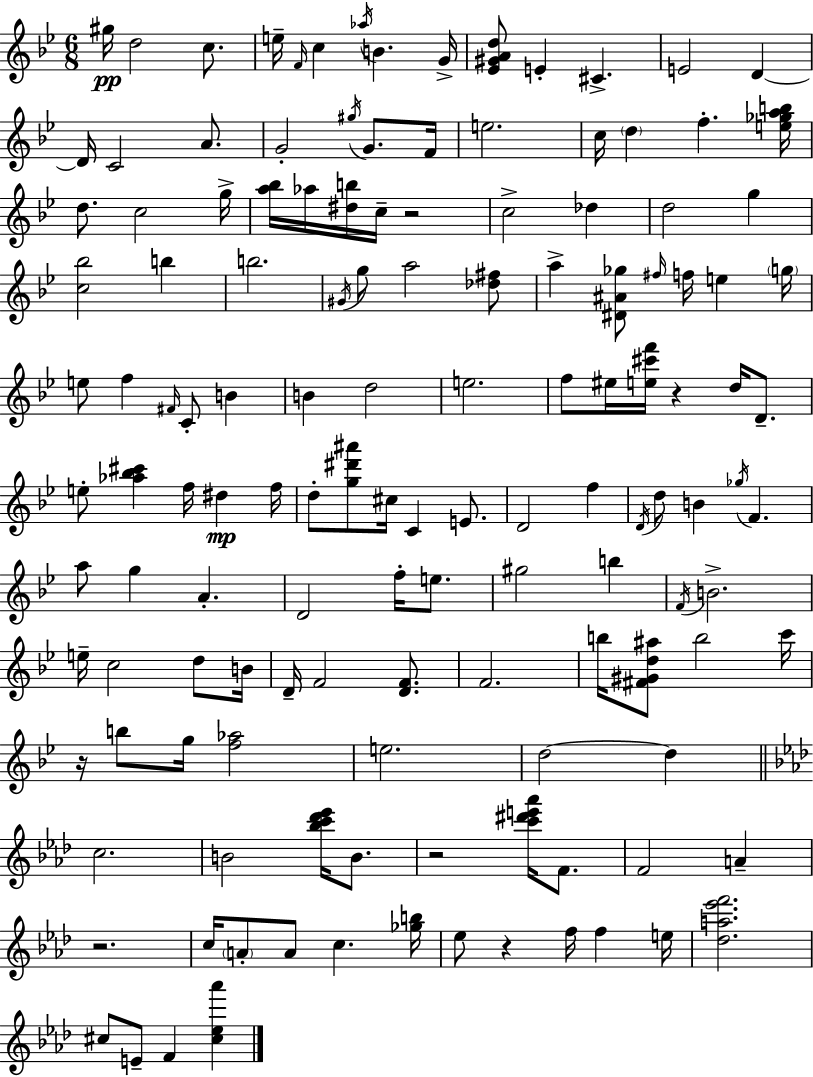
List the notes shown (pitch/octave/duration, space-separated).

G#5/s D5/h C5/e. E5/s {F4/s} C5/q {Ab5/s} B4/q. G4/s [Eb4,G#4,A4,D5]/e E4/q C#4/q. E4/h D4/q D4/s C4/h A4/e. G4/h {G#5/s} G4/e. F4/s E5/h. C5/s D5/q F5/q. [E5,Gb5,A5,B5]/s D5/e. C5/h G5/s [A5,Bb5]/s Ab5/s [D#5,B5]/s C5/s R/h C5/h Db5/q D5/h G5/q [C5,Bb5]/h B5/q B5/h. {G#4/s} G5/e A5/h [Db5,F#5]/e A5/q [D#4,A#4,Gb5]/e {F#5/s} F5/s E5/q G5/s E5/e F5/q {F#4/s} C4/e B4/q B4/q D5/h E5/h. F5/e E#5/s [E5,C#6,F6]/s R/q D5/s D4/e. E5/e [Ab5,Bb5,C#6]/q F5/s D#5/q F5/s D5/e [G5,D#6,A#6]/e C#5/s C4/q E4/e. D4/h F5/q {D4/s} D5/e B4/q {Gb5/s} F4/q. A5/e G5/q A4/q. D4/h F5/s E5/e. G#5/h B5/q {F4/s} B4/h. E5/s C5/h D5/e B4/s D4/s F4/h [D4,F4]/e. F4/h. B5/s [F#4,G#4,D5,A#5]/e B5/h C6/s R/s B5/e G5/s [F5,Ab5]/h E5/h. D5/h D5/q C5/h. B4/h [Bb5,C6,Db6,Eb6]/s B4/e. R/h [C6,D#6,E6,Ab6]/s F4/e. F4/h A4/q R/h. C5/s A4/e A4/e C5/q. [Gb5,B5]/s Eb5/e R/q F5/s F5/q E5/s [Db5,A5,Eb6,F6]/h. C#5/e E4/e F4/q [C#5,Eb5,Ab6]/q